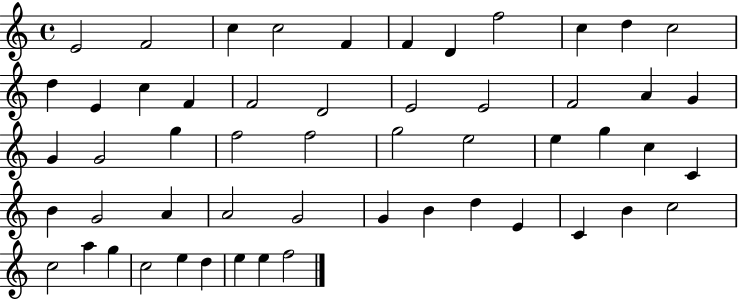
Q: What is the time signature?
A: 4/4